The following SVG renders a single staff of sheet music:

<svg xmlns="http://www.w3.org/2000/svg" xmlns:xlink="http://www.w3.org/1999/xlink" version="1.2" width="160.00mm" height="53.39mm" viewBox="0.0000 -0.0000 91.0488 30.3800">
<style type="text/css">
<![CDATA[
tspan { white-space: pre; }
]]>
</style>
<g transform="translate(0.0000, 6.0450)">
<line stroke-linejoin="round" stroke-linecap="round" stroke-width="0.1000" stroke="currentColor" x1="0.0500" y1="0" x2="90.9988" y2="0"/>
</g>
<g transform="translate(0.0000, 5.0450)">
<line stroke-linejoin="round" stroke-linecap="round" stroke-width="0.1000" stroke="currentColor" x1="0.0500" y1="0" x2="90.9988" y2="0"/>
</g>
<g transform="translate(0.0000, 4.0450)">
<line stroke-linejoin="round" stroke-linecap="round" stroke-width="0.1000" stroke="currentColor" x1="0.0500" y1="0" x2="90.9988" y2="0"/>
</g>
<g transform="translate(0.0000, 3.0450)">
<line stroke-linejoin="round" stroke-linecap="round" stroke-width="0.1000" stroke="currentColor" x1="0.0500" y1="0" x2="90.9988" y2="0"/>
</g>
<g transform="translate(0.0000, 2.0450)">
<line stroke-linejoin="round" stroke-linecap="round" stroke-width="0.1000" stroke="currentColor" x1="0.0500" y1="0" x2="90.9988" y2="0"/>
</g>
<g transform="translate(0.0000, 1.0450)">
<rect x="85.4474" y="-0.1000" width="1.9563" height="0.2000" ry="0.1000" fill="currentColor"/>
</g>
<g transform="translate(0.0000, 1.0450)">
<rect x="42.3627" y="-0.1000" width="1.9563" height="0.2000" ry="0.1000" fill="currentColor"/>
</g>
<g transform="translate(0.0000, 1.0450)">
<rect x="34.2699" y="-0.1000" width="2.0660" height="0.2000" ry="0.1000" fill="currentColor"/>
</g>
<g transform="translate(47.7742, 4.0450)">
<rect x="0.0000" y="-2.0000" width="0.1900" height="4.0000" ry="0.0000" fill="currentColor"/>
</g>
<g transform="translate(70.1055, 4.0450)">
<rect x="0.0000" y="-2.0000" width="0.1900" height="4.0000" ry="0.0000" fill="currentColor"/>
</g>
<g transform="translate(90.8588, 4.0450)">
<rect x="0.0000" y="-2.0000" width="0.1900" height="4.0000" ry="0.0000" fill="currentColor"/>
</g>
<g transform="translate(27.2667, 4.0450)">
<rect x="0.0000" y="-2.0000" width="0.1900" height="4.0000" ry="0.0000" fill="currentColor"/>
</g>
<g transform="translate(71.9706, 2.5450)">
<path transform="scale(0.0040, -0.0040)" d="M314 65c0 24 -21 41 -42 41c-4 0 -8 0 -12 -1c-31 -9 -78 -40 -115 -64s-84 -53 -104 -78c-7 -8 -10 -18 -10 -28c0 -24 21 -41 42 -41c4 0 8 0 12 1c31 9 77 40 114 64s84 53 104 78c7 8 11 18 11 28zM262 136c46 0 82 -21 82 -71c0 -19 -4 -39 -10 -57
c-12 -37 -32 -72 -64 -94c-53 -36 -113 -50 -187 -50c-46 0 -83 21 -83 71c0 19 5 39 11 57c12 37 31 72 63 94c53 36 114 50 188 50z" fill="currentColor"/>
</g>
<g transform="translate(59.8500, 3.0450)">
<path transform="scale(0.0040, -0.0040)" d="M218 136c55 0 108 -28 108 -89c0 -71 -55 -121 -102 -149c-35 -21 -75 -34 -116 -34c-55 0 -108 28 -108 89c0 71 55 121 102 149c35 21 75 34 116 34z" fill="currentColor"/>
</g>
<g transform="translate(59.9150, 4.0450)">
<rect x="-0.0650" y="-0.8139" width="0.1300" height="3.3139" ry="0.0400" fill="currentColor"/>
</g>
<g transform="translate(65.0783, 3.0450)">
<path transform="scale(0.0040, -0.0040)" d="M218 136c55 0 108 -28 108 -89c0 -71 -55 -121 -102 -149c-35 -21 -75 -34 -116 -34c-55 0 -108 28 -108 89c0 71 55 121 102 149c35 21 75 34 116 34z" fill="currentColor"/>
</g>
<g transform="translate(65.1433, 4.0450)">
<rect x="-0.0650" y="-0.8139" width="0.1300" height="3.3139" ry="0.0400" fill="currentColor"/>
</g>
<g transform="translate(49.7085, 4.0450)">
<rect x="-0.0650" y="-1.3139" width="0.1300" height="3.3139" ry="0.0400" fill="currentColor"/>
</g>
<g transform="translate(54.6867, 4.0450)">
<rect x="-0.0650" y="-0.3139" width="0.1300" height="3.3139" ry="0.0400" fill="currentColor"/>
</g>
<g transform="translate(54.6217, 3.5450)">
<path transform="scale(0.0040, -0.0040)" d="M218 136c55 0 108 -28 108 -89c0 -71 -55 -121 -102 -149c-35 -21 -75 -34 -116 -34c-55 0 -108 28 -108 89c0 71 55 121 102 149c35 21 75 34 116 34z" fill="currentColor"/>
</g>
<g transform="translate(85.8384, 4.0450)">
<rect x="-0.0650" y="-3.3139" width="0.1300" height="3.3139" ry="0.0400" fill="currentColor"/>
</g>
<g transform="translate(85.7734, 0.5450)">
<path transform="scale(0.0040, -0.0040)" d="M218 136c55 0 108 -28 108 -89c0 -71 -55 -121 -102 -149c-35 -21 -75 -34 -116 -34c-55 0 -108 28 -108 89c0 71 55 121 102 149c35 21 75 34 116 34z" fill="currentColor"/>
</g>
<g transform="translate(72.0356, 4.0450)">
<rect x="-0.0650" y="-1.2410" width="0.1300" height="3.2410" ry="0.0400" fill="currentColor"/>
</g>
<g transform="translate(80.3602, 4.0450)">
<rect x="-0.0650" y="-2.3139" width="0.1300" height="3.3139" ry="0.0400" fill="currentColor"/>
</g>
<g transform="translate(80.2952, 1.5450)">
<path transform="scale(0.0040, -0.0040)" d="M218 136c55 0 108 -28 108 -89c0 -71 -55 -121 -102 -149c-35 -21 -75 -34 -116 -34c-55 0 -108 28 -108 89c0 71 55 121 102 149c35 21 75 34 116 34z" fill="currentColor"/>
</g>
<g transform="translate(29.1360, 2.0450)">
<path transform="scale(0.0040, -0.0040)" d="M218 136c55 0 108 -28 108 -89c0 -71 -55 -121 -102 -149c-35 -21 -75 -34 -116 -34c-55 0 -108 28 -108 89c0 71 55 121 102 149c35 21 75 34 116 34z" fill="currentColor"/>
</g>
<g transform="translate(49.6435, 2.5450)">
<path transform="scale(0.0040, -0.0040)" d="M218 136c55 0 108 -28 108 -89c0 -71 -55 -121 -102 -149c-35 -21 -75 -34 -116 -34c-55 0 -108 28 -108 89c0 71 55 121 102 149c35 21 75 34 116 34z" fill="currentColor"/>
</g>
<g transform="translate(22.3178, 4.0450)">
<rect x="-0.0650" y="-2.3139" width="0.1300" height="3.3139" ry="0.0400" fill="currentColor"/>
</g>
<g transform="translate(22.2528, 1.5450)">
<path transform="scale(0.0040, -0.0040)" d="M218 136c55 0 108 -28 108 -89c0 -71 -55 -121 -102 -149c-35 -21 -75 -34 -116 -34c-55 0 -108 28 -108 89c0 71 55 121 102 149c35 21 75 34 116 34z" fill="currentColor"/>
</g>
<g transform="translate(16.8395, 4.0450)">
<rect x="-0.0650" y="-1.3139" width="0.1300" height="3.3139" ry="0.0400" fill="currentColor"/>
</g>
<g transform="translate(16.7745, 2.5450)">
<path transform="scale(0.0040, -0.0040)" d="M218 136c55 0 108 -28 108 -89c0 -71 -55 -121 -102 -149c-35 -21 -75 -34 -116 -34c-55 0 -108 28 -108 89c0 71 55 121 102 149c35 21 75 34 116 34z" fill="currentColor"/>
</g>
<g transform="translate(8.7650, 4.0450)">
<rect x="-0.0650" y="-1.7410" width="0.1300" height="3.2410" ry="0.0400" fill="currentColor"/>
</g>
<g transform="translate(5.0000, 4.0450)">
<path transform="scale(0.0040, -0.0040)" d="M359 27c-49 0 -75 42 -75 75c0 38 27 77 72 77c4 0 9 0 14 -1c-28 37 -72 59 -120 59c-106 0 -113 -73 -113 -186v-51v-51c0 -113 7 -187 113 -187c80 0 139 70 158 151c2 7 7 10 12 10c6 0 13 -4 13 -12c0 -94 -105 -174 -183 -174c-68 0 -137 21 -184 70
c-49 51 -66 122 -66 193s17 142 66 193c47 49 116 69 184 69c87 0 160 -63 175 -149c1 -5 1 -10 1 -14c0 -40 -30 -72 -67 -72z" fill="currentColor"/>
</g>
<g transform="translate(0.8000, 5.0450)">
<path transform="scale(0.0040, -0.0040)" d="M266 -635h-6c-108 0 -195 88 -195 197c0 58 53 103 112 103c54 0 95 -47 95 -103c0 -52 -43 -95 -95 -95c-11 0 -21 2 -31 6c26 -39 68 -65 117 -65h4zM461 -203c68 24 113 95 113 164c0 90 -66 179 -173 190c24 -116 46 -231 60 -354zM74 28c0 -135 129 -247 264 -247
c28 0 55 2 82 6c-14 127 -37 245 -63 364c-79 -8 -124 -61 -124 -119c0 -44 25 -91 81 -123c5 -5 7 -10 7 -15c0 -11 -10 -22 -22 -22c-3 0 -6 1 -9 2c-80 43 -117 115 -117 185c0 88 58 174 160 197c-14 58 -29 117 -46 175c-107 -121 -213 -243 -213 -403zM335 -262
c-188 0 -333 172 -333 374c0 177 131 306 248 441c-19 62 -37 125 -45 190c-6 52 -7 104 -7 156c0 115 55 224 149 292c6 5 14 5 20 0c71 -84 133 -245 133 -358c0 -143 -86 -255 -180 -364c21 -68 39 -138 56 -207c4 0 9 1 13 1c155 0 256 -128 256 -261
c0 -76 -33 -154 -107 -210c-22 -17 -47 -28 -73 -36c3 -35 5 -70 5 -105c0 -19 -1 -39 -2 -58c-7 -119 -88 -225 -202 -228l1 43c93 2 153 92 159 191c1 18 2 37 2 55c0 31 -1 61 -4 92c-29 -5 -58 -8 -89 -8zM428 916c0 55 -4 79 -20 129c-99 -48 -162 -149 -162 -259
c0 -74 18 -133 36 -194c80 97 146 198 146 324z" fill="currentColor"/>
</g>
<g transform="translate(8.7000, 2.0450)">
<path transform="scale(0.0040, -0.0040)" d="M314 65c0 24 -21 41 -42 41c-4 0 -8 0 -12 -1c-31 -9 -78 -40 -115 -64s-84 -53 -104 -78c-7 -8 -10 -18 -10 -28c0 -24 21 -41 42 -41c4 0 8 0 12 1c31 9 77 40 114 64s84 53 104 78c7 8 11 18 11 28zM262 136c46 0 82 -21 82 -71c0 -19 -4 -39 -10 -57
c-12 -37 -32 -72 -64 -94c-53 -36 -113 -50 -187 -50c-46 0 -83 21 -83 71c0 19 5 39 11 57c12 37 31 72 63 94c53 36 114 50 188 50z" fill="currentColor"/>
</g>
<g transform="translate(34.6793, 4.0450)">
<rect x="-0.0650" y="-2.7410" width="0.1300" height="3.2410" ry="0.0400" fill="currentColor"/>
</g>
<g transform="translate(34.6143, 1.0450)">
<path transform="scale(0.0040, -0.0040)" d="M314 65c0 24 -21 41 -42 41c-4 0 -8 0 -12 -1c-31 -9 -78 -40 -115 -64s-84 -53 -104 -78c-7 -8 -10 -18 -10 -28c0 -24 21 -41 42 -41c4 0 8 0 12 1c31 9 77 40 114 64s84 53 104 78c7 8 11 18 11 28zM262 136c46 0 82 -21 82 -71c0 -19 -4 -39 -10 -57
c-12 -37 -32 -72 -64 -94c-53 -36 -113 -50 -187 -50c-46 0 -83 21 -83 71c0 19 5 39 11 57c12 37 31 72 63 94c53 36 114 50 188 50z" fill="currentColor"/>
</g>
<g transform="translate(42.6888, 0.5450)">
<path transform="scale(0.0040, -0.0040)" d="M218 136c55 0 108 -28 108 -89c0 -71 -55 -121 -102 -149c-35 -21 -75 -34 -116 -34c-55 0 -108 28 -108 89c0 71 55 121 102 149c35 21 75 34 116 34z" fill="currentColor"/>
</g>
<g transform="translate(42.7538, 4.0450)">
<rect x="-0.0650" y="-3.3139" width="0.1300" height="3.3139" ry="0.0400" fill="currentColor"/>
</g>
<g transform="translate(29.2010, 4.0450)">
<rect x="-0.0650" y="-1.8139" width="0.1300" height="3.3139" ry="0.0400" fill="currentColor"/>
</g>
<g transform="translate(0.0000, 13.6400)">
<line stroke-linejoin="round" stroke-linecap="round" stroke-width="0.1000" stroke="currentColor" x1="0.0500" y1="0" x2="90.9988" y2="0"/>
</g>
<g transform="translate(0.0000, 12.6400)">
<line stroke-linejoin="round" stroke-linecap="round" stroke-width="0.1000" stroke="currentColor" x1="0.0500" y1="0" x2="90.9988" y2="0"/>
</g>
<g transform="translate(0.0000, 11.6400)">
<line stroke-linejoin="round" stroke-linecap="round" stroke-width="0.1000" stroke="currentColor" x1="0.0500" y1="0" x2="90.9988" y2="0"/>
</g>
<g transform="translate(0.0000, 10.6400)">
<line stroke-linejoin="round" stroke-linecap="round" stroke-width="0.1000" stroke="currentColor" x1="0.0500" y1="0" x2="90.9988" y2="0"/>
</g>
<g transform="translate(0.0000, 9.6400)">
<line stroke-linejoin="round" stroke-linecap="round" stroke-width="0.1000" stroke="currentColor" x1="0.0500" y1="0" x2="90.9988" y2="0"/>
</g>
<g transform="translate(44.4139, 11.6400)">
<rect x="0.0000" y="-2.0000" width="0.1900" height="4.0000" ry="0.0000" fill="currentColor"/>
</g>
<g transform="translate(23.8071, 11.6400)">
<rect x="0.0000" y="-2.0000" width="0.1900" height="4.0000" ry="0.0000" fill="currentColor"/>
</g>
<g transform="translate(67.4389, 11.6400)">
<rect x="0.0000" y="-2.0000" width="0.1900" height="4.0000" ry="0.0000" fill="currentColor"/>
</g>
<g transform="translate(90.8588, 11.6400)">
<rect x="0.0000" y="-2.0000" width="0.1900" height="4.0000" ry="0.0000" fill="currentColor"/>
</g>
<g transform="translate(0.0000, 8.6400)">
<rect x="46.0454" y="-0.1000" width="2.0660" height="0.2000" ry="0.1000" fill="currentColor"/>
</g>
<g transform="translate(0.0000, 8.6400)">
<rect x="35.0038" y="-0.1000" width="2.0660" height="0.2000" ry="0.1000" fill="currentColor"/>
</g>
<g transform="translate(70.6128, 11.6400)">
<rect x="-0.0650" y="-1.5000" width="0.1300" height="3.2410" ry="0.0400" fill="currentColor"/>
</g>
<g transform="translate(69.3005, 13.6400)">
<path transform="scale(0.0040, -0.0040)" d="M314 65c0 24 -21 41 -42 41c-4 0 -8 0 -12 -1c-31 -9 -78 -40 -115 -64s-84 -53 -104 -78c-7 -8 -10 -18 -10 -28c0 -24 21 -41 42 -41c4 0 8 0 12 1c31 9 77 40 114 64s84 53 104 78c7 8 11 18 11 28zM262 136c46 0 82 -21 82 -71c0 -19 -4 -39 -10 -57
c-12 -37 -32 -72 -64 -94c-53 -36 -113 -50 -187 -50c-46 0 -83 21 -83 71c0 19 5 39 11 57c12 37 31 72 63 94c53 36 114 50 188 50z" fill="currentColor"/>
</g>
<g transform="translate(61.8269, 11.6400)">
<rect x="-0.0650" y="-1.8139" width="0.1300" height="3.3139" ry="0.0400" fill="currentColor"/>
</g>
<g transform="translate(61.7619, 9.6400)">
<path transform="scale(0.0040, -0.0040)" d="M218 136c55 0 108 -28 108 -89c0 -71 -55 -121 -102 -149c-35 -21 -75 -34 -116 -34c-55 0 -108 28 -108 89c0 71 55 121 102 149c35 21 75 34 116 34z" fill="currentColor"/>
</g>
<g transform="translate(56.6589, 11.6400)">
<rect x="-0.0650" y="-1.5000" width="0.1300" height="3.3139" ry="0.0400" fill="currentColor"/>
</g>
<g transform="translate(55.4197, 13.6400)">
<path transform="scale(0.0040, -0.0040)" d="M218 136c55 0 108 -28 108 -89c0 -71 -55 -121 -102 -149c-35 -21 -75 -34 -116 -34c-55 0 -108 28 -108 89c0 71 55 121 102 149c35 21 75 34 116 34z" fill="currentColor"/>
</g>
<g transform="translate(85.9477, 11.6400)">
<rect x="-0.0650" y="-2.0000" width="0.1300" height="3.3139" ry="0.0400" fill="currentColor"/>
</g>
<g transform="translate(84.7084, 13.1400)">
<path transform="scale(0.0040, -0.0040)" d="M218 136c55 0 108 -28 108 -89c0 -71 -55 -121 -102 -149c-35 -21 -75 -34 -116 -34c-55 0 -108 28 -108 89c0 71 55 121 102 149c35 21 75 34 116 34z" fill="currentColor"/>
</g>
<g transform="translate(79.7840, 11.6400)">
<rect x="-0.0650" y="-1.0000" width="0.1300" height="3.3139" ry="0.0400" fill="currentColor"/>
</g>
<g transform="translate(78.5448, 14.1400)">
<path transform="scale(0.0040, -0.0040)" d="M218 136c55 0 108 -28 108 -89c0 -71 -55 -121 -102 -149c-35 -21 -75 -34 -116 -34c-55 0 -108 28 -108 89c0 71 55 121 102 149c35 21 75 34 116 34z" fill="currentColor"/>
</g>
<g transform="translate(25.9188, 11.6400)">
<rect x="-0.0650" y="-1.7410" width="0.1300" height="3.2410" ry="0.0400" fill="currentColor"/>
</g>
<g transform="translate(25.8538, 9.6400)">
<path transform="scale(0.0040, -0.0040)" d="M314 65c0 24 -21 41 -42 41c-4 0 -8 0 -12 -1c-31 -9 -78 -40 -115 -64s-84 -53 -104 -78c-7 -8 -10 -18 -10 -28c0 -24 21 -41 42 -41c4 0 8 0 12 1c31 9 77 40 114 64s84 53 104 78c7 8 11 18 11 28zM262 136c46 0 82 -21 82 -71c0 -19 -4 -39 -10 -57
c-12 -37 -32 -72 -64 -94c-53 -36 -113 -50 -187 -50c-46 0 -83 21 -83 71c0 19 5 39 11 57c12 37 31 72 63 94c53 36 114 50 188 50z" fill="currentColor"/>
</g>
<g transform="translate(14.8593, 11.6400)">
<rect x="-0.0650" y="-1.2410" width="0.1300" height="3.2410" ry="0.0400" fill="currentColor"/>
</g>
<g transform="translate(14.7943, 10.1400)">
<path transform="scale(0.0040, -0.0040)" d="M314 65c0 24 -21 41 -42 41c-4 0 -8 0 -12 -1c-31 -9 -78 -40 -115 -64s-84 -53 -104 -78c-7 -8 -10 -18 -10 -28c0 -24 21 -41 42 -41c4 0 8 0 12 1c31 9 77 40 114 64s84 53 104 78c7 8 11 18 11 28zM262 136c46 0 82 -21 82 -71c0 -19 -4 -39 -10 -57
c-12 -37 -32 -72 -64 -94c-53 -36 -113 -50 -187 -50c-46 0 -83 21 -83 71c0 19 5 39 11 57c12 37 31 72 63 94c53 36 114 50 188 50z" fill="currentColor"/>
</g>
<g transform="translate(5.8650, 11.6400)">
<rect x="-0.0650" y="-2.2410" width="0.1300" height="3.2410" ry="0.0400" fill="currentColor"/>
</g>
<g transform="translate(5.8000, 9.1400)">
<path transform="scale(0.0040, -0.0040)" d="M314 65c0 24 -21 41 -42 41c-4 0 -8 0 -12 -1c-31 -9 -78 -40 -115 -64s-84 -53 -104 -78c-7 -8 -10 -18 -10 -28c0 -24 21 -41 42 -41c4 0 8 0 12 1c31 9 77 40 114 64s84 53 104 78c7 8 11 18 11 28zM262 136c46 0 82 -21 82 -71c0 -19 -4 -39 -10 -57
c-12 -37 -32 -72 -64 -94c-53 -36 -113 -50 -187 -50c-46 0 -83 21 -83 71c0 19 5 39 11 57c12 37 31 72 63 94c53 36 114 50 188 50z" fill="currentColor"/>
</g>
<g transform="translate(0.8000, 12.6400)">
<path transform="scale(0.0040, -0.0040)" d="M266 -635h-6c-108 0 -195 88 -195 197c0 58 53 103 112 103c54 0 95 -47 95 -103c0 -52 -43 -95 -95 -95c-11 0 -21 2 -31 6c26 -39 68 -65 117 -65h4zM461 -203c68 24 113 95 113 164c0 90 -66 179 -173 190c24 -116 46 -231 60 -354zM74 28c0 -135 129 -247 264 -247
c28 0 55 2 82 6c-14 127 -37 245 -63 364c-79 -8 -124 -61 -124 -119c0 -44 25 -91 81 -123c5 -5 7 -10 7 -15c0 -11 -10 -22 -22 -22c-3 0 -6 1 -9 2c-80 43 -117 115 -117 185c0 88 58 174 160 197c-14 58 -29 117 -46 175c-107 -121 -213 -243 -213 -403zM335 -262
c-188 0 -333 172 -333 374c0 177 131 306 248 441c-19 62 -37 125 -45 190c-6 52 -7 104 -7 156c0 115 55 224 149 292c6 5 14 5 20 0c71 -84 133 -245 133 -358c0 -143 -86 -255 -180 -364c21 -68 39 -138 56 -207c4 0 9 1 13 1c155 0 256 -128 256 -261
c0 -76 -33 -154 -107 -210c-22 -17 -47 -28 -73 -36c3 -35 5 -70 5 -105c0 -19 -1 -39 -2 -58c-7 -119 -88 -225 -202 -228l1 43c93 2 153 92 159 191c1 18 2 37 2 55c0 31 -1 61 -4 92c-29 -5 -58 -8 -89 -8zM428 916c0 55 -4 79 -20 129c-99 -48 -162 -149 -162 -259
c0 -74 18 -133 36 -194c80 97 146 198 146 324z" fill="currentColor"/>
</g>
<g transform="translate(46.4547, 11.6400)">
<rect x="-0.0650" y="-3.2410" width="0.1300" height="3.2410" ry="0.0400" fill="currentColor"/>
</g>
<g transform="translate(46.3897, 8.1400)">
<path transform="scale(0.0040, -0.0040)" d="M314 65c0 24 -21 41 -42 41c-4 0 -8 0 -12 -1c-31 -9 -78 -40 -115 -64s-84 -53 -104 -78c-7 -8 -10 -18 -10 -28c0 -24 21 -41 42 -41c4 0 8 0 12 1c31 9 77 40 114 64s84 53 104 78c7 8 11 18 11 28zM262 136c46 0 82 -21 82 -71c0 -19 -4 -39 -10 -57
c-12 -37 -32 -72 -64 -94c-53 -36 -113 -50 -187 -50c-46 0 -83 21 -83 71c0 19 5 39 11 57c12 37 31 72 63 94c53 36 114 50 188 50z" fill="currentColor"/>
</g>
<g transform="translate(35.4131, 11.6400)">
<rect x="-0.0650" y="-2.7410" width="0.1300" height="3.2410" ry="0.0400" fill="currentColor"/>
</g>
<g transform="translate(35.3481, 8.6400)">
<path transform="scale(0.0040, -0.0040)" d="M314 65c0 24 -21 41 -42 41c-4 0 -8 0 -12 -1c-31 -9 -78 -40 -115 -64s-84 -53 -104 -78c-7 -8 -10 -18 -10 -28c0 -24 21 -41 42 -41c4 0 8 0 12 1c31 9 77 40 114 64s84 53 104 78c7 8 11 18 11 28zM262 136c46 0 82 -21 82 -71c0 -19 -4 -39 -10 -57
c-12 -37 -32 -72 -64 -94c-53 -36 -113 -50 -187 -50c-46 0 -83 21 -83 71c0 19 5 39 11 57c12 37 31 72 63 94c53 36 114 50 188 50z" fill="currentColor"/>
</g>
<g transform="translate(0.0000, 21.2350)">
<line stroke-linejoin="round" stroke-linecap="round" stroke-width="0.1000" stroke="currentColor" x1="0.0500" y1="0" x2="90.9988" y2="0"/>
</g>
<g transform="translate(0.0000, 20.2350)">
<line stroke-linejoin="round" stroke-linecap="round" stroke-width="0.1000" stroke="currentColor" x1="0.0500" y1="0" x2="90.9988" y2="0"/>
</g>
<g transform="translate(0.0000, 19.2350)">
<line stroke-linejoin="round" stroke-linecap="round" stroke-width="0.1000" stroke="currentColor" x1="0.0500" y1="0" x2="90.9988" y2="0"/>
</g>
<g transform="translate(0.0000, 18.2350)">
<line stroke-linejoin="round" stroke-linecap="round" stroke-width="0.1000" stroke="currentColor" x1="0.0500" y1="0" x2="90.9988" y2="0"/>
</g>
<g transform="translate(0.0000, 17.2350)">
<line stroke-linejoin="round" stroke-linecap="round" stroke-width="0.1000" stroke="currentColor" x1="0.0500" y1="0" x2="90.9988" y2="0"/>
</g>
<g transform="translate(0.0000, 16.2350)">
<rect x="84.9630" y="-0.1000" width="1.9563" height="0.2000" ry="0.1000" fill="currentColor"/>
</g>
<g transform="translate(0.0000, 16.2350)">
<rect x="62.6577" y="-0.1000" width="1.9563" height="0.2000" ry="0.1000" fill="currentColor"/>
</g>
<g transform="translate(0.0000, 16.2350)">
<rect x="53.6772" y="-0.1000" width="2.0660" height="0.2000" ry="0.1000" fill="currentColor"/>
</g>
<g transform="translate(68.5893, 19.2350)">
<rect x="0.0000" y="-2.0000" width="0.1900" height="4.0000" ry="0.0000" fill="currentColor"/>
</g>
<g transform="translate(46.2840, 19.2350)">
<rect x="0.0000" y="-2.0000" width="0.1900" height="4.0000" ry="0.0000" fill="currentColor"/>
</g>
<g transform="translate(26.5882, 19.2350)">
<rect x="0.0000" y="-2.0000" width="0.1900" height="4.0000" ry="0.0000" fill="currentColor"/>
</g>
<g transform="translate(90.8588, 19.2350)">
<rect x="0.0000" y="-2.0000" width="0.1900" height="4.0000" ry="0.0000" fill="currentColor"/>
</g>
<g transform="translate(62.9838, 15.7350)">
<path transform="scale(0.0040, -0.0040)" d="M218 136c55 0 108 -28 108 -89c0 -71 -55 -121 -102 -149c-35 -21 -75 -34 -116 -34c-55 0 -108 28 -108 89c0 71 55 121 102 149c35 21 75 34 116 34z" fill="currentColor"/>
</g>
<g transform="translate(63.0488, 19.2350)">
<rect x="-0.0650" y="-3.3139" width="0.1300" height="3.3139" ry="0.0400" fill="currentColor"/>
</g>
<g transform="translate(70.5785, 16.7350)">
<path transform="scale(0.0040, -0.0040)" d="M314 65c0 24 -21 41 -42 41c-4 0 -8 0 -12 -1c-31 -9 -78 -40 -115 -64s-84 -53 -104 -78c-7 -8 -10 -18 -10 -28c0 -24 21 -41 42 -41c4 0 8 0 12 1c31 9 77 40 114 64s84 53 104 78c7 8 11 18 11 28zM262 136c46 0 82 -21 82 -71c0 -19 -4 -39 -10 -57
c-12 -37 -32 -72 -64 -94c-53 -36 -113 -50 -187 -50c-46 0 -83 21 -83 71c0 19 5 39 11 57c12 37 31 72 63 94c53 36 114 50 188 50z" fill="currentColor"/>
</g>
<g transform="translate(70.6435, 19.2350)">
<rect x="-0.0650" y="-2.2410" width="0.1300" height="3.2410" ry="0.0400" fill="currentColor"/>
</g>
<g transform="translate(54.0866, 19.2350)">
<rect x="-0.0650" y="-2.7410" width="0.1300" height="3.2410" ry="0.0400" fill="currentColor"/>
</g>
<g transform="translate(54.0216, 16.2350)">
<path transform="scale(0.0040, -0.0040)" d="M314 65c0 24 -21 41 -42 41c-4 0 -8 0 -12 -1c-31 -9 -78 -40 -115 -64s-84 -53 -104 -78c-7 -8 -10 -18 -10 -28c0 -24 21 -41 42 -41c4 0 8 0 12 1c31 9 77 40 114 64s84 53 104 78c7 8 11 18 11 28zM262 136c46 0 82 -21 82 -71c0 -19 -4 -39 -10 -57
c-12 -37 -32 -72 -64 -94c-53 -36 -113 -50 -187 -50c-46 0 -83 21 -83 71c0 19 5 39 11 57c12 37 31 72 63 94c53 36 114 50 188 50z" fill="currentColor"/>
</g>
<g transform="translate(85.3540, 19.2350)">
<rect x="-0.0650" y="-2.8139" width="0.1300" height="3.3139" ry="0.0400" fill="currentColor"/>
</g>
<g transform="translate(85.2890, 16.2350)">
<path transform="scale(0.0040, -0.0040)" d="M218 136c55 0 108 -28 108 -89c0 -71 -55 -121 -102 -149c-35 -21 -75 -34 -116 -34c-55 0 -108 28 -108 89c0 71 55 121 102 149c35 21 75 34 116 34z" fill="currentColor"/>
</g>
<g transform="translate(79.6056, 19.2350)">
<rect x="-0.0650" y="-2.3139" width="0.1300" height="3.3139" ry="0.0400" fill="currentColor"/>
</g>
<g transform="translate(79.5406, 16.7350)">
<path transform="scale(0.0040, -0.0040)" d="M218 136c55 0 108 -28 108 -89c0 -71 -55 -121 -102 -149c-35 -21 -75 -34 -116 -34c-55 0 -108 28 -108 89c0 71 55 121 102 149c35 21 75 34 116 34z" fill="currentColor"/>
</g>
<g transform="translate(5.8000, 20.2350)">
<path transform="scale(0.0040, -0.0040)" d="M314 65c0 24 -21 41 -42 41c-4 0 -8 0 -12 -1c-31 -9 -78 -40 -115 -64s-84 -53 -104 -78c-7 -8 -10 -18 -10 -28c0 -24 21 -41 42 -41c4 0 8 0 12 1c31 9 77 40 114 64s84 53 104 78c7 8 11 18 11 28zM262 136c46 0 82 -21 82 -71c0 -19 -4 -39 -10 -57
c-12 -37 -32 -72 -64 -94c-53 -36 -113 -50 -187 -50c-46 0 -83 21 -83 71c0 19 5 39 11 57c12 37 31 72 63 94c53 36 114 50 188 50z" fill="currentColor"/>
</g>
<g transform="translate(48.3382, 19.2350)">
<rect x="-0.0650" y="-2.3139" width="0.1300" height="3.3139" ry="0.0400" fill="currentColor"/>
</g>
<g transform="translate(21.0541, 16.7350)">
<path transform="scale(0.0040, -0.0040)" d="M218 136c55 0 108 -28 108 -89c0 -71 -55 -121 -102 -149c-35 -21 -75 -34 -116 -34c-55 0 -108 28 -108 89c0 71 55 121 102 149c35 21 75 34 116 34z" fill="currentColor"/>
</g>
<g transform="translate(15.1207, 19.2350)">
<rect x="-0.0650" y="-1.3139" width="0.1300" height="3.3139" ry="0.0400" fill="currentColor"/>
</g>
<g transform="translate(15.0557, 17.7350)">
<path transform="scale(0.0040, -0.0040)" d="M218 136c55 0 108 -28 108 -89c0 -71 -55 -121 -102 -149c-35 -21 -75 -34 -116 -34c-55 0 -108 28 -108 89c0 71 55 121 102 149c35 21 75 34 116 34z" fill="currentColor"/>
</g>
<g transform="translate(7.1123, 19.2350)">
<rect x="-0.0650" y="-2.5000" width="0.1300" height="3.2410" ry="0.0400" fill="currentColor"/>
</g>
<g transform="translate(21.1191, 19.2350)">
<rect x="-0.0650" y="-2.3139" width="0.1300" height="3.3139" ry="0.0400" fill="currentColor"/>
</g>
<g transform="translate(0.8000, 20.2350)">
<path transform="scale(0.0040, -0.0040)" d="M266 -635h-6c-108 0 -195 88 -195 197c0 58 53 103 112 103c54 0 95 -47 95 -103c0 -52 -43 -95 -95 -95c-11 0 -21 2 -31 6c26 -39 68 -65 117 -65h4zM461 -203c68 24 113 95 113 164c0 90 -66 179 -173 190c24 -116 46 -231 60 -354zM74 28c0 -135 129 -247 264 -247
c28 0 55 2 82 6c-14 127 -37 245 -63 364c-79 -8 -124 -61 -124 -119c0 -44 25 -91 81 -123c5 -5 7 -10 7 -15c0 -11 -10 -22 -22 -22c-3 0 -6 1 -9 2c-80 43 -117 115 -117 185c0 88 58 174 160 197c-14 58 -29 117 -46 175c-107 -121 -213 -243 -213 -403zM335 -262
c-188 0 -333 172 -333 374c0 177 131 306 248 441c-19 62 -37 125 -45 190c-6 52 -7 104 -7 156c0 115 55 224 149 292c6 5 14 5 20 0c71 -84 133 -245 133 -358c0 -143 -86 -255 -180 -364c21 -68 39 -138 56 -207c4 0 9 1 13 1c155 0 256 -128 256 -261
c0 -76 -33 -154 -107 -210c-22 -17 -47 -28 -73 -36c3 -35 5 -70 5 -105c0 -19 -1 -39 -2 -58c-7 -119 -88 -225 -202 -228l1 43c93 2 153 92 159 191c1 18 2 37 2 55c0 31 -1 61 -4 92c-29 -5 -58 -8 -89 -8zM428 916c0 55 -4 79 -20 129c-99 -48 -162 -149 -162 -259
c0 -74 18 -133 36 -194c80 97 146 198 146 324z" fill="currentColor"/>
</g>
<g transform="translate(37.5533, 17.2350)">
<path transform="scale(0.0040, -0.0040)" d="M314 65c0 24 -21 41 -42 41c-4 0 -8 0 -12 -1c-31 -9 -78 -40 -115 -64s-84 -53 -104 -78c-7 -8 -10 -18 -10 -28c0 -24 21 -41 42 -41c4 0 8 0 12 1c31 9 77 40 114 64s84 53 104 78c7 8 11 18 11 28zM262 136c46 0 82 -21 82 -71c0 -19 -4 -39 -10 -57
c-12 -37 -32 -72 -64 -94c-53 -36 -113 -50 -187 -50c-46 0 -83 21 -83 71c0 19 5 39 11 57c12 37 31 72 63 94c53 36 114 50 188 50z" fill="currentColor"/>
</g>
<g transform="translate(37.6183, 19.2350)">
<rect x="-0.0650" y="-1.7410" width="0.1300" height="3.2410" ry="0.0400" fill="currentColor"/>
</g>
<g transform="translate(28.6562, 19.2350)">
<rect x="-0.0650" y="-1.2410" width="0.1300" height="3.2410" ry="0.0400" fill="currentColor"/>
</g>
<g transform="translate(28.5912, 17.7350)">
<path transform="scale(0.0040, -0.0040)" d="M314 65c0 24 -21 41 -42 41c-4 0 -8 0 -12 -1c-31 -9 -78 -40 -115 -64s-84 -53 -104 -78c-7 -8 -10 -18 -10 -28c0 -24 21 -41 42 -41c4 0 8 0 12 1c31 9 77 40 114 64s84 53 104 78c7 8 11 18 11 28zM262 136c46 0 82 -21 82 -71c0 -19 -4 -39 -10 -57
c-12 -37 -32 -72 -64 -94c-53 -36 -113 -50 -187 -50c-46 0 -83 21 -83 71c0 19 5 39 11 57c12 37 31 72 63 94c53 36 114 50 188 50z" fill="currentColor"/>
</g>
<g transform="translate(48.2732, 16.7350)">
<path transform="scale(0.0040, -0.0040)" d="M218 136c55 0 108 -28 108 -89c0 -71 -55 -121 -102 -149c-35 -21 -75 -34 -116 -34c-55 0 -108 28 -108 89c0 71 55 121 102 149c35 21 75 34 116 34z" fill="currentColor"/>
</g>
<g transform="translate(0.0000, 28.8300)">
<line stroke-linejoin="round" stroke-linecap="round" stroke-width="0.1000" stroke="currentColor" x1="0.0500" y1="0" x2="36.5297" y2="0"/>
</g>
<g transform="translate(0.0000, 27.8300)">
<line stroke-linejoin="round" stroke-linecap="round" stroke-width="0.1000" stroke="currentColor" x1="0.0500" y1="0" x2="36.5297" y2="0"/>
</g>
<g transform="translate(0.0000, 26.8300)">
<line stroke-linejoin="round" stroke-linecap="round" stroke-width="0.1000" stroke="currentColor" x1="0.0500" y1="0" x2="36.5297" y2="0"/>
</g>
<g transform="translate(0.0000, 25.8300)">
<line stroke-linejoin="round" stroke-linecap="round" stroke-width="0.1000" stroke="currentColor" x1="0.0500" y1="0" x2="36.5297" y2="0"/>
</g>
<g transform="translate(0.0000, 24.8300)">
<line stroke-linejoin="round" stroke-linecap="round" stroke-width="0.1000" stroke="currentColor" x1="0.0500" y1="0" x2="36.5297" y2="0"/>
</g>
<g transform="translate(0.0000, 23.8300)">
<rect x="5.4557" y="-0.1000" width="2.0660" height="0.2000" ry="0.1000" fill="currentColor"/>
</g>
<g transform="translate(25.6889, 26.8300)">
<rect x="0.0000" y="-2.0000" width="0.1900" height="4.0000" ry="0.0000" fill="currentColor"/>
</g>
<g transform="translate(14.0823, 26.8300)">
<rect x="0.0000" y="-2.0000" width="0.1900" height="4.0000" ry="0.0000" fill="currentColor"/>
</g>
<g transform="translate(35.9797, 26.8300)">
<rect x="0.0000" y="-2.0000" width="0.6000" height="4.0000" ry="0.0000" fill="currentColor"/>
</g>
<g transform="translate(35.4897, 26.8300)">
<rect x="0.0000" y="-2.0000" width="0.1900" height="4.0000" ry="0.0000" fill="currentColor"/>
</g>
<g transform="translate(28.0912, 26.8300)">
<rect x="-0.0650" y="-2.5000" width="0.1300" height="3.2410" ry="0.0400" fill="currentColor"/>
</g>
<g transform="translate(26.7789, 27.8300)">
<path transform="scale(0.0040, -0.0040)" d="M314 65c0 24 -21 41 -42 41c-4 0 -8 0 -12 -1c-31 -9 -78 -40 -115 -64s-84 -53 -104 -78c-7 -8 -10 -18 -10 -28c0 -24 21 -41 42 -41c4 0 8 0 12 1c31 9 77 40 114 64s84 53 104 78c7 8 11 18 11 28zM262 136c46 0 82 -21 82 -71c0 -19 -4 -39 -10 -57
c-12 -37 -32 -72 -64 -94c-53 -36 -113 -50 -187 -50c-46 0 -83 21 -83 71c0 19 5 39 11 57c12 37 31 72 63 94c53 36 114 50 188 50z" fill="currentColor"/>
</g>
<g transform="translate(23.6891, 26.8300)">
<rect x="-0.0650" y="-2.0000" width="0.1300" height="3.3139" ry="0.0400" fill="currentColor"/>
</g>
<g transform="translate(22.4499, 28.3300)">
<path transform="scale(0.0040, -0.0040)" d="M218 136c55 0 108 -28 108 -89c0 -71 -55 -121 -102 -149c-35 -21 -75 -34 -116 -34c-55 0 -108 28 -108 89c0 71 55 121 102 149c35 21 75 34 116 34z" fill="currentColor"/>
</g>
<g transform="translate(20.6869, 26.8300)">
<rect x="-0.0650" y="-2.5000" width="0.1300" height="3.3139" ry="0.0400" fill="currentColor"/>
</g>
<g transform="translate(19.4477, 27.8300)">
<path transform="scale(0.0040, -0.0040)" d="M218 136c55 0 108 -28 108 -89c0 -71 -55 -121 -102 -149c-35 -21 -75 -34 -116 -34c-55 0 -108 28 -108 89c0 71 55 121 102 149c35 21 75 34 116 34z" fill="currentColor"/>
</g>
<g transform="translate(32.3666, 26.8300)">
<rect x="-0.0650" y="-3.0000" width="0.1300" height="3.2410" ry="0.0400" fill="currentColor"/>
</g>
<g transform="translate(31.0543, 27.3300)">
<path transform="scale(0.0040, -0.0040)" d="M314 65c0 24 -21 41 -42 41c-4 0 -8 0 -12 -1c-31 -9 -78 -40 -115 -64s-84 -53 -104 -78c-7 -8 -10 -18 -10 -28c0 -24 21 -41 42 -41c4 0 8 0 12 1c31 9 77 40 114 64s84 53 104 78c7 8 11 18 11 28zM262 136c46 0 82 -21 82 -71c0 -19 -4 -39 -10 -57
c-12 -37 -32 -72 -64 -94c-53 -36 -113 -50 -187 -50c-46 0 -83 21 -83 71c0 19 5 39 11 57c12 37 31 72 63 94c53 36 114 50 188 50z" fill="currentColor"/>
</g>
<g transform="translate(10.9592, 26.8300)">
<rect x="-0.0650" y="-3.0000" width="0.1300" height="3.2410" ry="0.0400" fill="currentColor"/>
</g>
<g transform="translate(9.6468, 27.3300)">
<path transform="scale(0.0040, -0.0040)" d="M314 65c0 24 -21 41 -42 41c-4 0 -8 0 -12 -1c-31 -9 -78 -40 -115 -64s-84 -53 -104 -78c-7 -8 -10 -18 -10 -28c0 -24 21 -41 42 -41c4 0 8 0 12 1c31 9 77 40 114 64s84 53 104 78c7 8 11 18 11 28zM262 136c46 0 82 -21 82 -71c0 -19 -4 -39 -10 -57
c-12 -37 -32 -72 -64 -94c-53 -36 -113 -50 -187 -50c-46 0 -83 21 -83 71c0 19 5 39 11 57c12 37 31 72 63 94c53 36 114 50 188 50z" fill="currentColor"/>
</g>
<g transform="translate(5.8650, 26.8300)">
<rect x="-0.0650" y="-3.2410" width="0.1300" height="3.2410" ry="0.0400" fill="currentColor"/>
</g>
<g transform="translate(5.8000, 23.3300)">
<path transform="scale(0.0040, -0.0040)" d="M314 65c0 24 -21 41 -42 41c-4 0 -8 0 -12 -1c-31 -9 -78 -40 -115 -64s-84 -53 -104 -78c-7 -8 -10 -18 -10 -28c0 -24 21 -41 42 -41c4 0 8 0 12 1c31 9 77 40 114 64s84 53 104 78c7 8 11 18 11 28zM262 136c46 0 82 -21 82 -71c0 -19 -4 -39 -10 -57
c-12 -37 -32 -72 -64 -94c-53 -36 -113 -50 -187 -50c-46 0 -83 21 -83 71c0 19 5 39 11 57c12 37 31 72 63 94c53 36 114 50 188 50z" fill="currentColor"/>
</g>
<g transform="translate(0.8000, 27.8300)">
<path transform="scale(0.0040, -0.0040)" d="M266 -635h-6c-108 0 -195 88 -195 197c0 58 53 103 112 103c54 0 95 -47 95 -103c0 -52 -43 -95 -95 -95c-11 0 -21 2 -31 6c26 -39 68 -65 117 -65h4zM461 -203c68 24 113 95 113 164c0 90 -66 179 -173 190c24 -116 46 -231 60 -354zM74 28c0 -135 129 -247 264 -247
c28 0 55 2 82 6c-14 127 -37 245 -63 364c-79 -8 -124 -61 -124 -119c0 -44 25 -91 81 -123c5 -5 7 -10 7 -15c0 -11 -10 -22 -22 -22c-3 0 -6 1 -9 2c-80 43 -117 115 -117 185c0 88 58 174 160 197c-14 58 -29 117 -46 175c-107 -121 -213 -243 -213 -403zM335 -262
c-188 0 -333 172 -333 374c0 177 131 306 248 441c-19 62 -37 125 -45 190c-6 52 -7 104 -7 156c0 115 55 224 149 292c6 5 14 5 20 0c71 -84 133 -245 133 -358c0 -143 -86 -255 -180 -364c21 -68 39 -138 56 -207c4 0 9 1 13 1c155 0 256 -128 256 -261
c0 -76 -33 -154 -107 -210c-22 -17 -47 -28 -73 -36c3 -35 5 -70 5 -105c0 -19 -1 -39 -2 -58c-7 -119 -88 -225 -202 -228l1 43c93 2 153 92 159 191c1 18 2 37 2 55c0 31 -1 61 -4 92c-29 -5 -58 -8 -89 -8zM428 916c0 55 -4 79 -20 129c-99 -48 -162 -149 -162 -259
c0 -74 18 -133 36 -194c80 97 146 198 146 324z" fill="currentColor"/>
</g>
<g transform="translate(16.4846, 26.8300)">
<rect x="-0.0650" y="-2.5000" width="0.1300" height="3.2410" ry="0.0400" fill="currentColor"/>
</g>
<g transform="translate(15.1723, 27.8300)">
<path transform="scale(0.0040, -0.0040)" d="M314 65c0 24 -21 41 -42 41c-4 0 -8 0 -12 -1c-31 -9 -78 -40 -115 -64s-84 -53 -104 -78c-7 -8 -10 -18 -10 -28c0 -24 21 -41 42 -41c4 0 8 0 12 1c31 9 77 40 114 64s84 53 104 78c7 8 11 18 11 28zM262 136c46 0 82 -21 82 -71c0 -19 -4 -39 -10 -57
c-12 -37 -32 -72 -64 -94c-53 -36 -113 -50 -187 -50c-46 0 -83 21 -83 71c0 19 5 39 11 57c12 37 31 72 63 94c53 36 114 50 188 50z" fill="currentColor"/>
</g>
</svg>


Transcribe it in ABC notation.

X:1
T:
M:C
L:1/8
K:C
f4 e2 g2 | f2 a4 b2 | e2 c2 d2 d2 | e4 g2 b2 |
g4 e4 | f4 a4 | b4 E2 f2 | E4 D2 F2 |
G4 e2 g2 | e4 f4 | g2 a4 b2 | g4 g2 a2 |
b4 A4 | G4 G2 F2 | G4 A4 |]